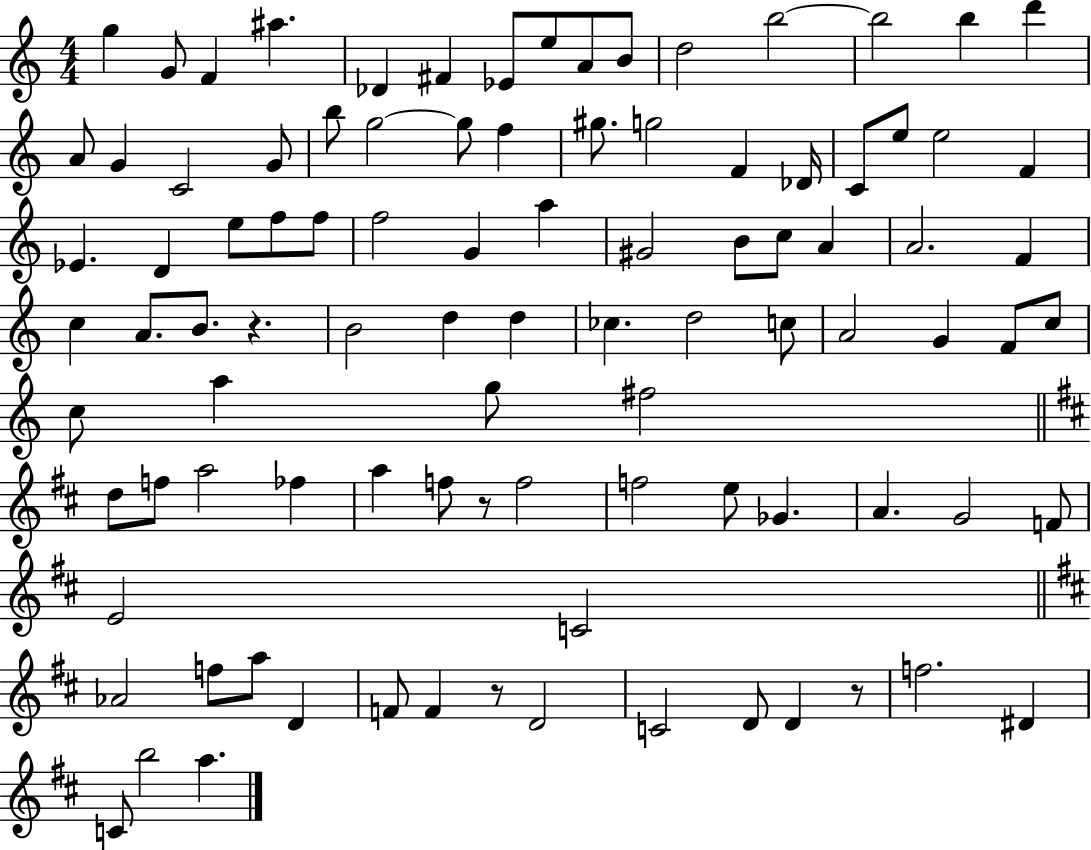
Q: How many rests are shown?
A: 4